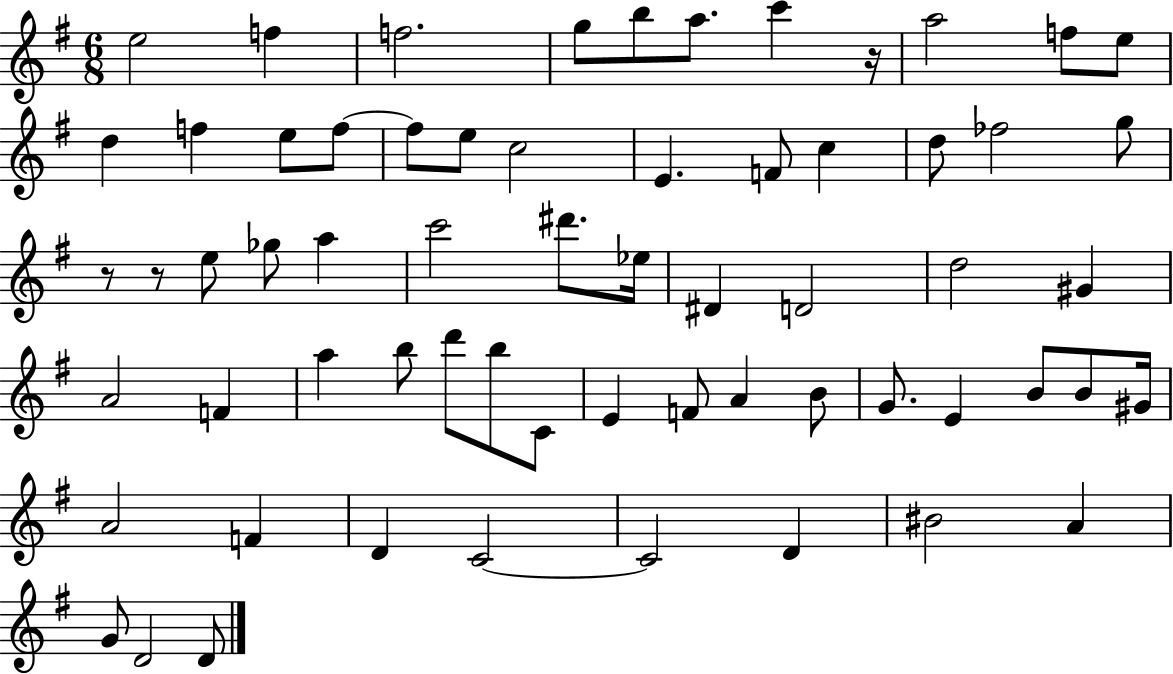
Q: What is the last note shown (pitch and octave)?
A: D4